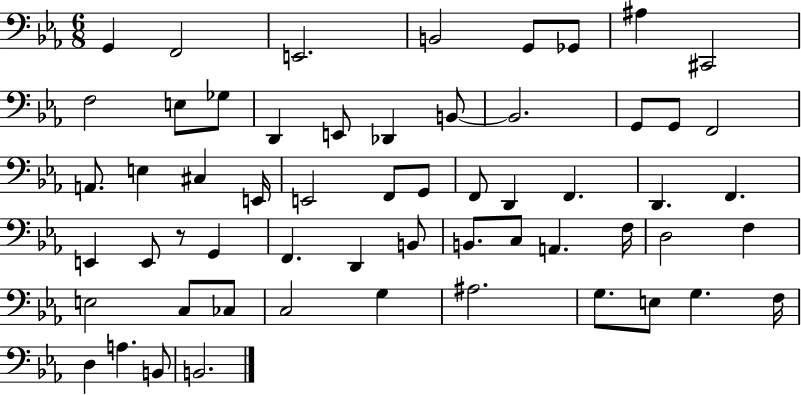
X:1
T:
M:6/8
L:1/8
K:Eb clef=bass
G,,2 F,,4 | =E,,6 | =B,,4 G,, _G,, | ^A,2 ^C,,4 |
F,4 =E, _G, | D,,2 =E,, _D,,2 =B,,- | =B,,6 | G,, G,, F,,4 |
=A,,3/2 =E,2 ^C,2 =E,,/2 | =E,,4 F,, G,, | F,, D,,2 F,,3 | D,,3 F,,3 |
=E,,2 =E,, z G,,2 | F,,3 D,,2 =B,, | =B,,3/2 C, =A,,3 F,/2 | D,4 F,2 |
=E,4 C, _C, | C,4 G,2 | ^A,6 | G,3/2 =E, G,3 F,/2 |
D,2 =A,3 =B,, | =B,,6 |]